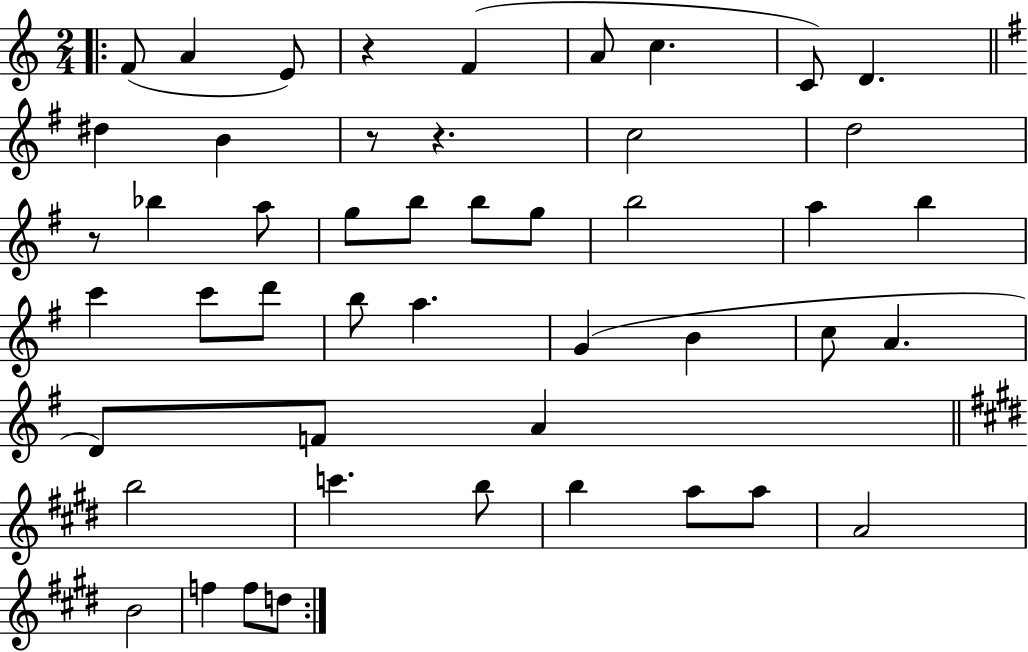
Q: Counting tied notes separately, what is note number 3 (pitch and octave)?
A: E4